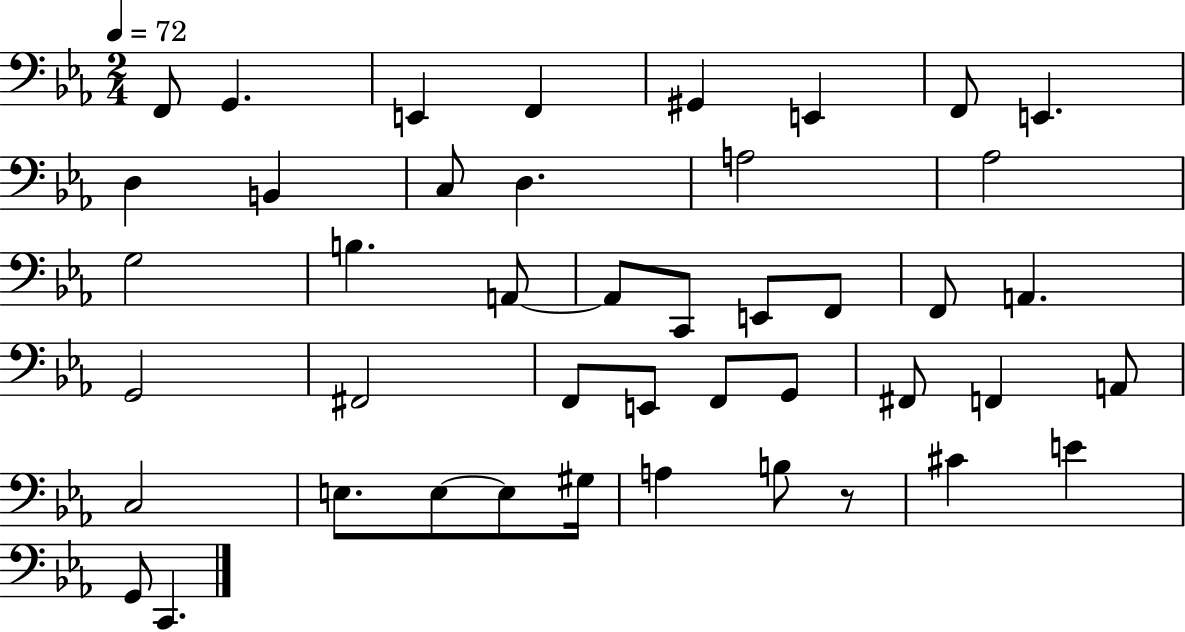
F2/e G2/q. E2/q F2/q G#2/q E2/q F2/e E2/q. D3/q B2/q C3/e D3/q. A3/h Ab3/h G3/h B3/q. A2/e A2/e C2/e E2/e F2/e F2/e A2/q. G2/h F#2/h F2/e E2/e F2/e G2/e F#2/e F2/q A2/e C3/h E3/e. E3/e E3/e G#3/s A3/q B3/e R/e C#4/q E4/q G2/e C2/q.